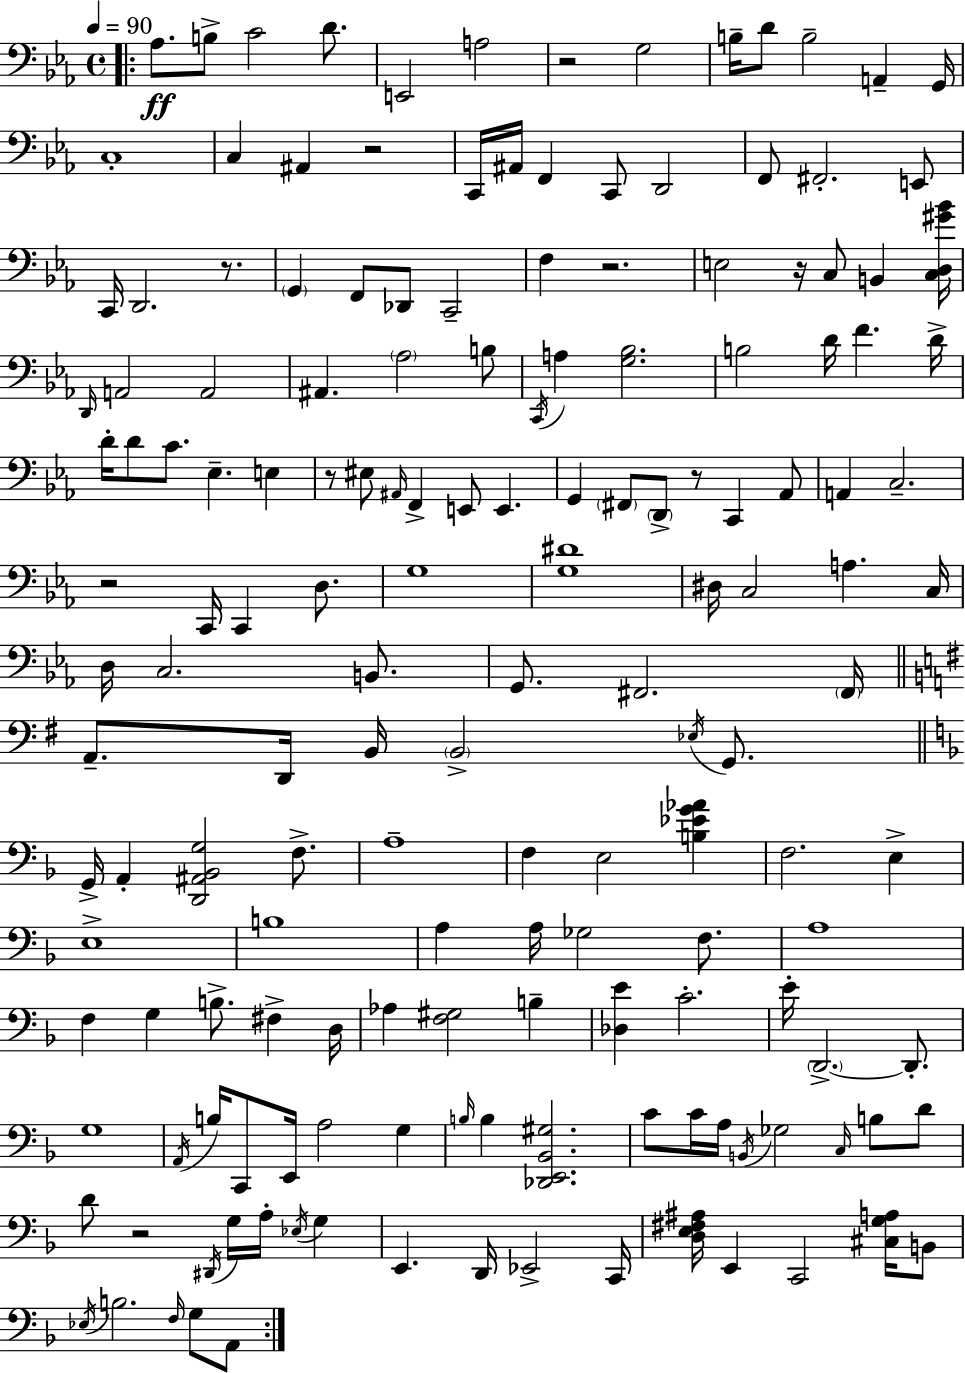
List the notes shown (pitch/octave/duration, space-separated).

Ab3/e. B3/e C4/h D4/e. E2/h A3/h R/h G3/h B3/s D4/e B3/h A2/q G2/s C3/w C3/q A#2/q R/h C2/s A#2/s F2/q C2/e D2/h F2/e F#2/h. E2/e C2/s D2/h. R/e. G2/q F2/e Db2/e C2/h F3/q R/h. E3/h R/s C3/e B2/q [C3,D3,G#4,Bb4]/s {D2/s} A2/h A2/h A#2/q. Ab3/h B3/e {C2/s} A3/q [G3,Bb3]/h. B3/h D4/s F4/q. D4/s D4/s D4/e C4/e. Eb3/q. E3/q R/e E#3/e {A#2/s} F2/q E2/e E2/q. G2/q F#2/e D2/e R/e C2/q Ab2/e A2/q C3/h. R/h C2/s C2/q D3/e. G3/w [G3,D#4]/w D#3/s C3/h A3/q. C3/s D3/s C3/h. B2/e. G2/e. F#2/h. F#2/s A2/e. D2/s B2/s B2/h {Eb3/s} G2/e. G2/s A2/q [D2,A#2,Bb2,G3]/h F3/e. A3/w F3/q E3/h [B3,Eb4,G4,Ab4]/q F3/h. E3/q E3/w B3/w A3/q A3/s Gb3/h F3/e. A3/w F3/q G3/q B3/e. F#3/q D3/s Ab3/q [F3,G#3]/h B3/q [Db3,E4]/q C4/h. E4/s D2/h. D2/e. G3/w {A2/s} B3/s C2/e E2/s A3/h G3/q {B3/s} B3/q [Db2,E2,Bb2,G#3]/h. C4/e C4/s A3/s {B2/s} Gb3/h {C3/s} B3/e D4/e D4/e R/h {D#2/s} G3/s A3/s {Eb3/s} G3/q E2/q. D2/s Eb2/h C2/s [D3,E3,F#3,A#3]/s E2/q C2/h [C#3,G3,A3]/s B2/e {Eb3/s} B3/h. {F3/s} G3/e A2/e